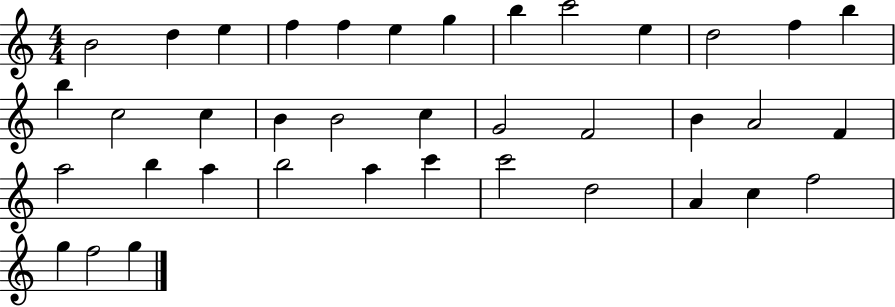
X:1
T:
M:4/4
L:1/8
K:C
B4 d2 e2 | f2 f2 e2 g2 | b2 c'4 e2 | d4 f2 b2 |
b2 c4 c2 | B2 B4 c2 | G4 F4 | B2 A4 F2 |
a4 b2 a2 | b4 a2 c'2 | c'4 d4 | A2 c2 f4 |
g2 f4 g2 |]